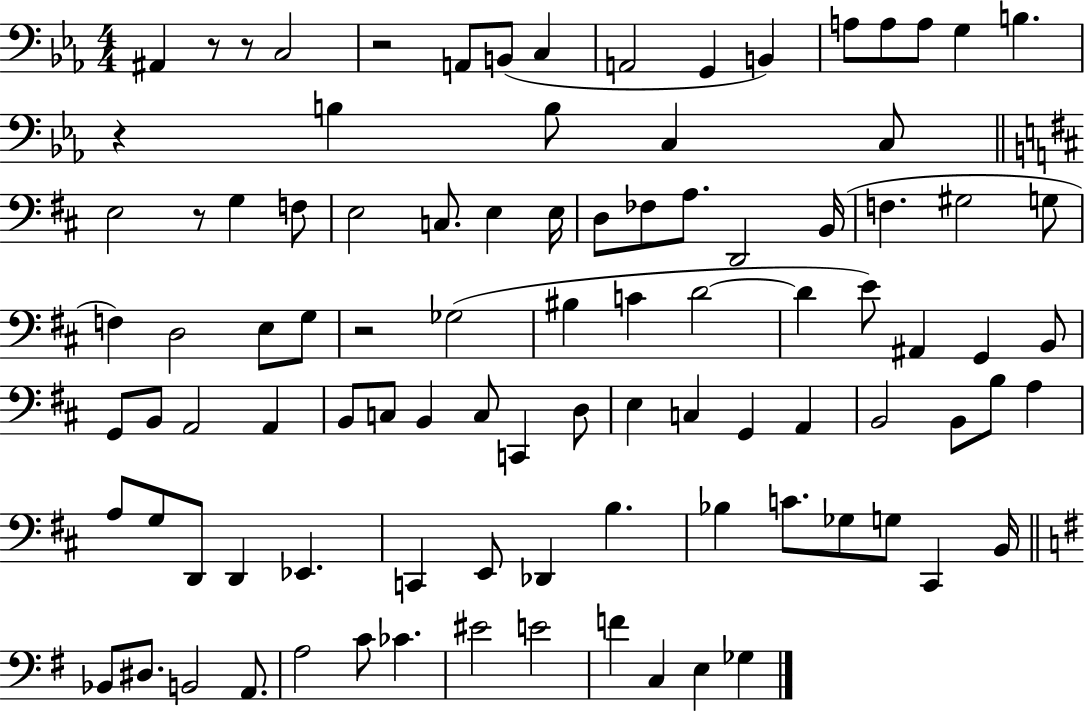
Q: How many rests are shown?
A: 6